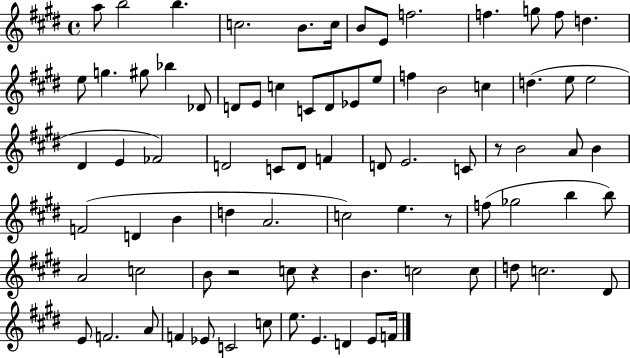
{
  \clef treble
  \time 4/4
  \defaultTimeSignature
  \key e \major
  a''8 b''2 b''4. | c''2. b'8. c''16 | b'8 e'8 f''2. | f''4. g''8 f''8 d''4. | \break e''8 g''4. gis''8 bes''4 des'8 | d'8 e'8 c''4 c'8 d'8 ees'8 e''8 | f''4 b'2 c''4 | d''4.( e''8 e''2 | \break dis'4 e'4 fes'2) | d'2 c'8 d'8 f'4 | d'8 e'2. c'8 | r8 b'2 a'8 b'4 | \break f'2( d'4 b'4 | d''4 a'2. | c''2) e''4. r8 | f''8( ges''2 b''4 b''8) | \break a'2 c''2 | b'8 r2 c''8 r4 | b'4. c''2 c''8 | d''8 c''2. dis'8 | \break e'8 f'2. a'8 | f'4 ees'8 c'2 c''8 | e''8. e'4. d'4 e'8 f'16 | \bar "|."
}